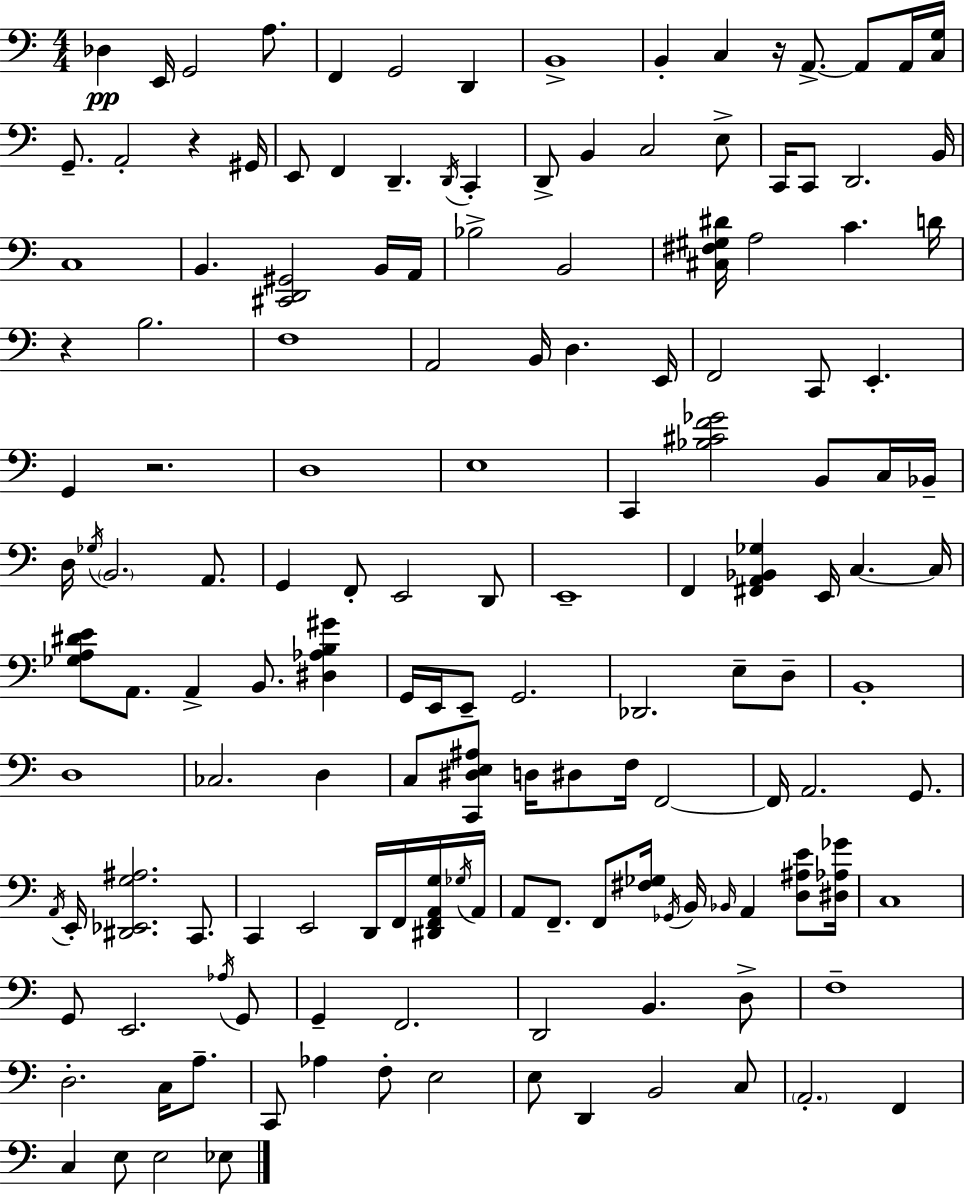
Db3/q E2/s G2/h A3/e. F2/q G2/h D2/q B2/w B2/q C3/q R/s A2/e. A2/e A2/s [C3,G3]/s G2/e. A2/h R/q G#2/s E2/e F2/q D2/q. {D2/s} C2/q D2/e B2/q C3/h E3/e C2/s C2/e D2/h. B2/s C3/w B2/q. [C#2,D2,G#2]/h B2/s A2/s Bb3/h B2/h [C#3,F#3,G#3,D#4]/s A3/h C4/q. D4/s R/q B3/h. F3/w A2/h B2/s D3/q. E2/s F2/h C2/e E2/q. G2/q R/h. D3/w E3/w C2/q [Bb3,C#4,F4,Gb4]/h B2/e C3/s Bb2/s D3/s {Gb3/s} B2/h. A2/e. G2/q F2/e E2/h D2/e E2/w F2/q [F#2,A2,Bb2,Gb3]/q E2/s C3/q. C3/s [Gb3,A3,D#4,E4]/e A2/e. A2/q B2/e. [D#3,Ab3,B3,G#4]/q G2/s E2/s E2/e G2/h. Db2/h. E3/e D3/e B2/w D3/w Cb3/h. D3/q C3/e [C2,D#3,E3,A#3]/e D3/s D#3/e F3/s F2/h F2/s A2/h. G2/e. {A2/s} E2/s [D#2,Eb2,G3,A#3]/h. C2/e. C2/q E2/h D2/s F2/s [D#2,F2,A2,G3]/s {Gb3/s} A2/s A2/e F2/e. F2/e [F#3,Gb3]/s {Gb2/s} B2/s {Bb2/s} A2/q [D3,A#3,E4]/e [D#3,Ab3,Gb4]/s C3/w G2/e E2/h. {Ab3/s} G2/e G2/q F2/h. D2/h B2/q. D3/e F3/w D3/h. C3/s A3/e. C2/e Ab3/q F3/e E3/h E3/e D2/q B2/h C3/e A2/h. F2/q C3/q E3/e E3/h Eb3/e